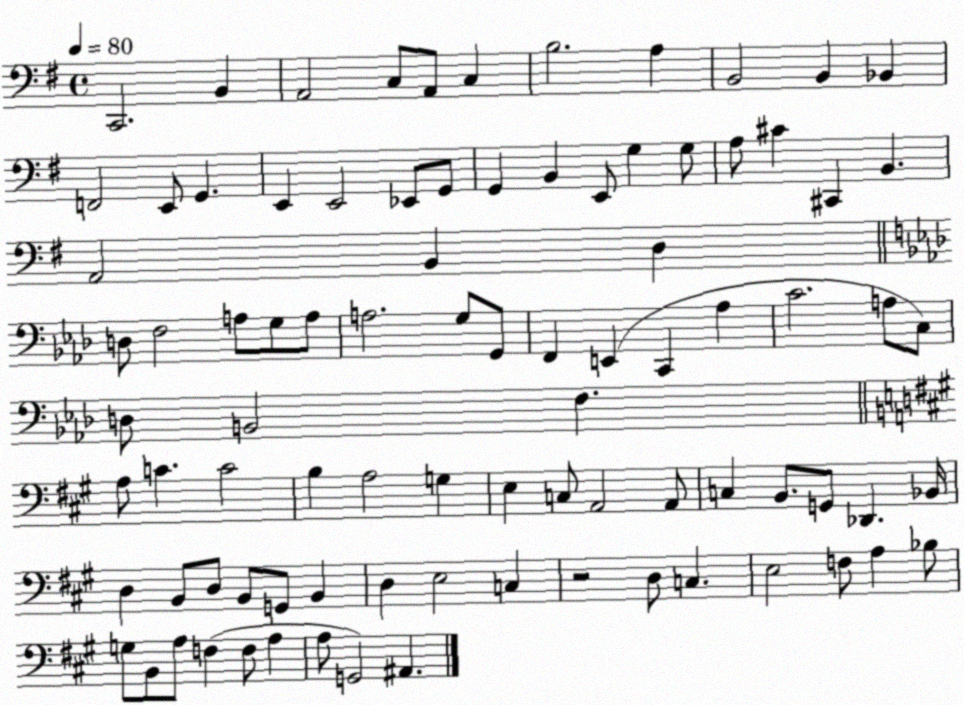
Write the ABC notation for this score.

X:1
T:
M:C
L:1/8
Q:1/4=80
K:G clef=bass
C,,6 B,,2 | A,,4 C, A,, C,2 | B,6 A,2 | B,,4 B,,2 _B,,2 |
=F,,4 E,, G,,3 | E,,2 E,,4 _E,, G,, | G,,2 B,,2 E,, G,2 G, | A, ^C2 ^C,,2 B,,3 |
A,,4 B,,2 D,2 ||
K:Ab clef=bass
=D, F,4 =A, G, =A, | =A,6 G, G,, | F,,2 (=E,,2 C,,2 A,2 | C6 =A, C,) |
=D, =B,,4 F,3 ||
K:A clef=bass
A, =C3 =C4 | B,2 A,4 =G,2 | E,2 =C, A,,4 A,, | =C,2 B,,3/2 =G,, _D,,3 _B,,/2 |
D,2 B,, D, B,, =G,, B,,2 | D,2 E,4 =C,2 | z4 D, =C,3 | E,4 =F, A,2 _B, |
=G, B,, A, (=F,2 =F, A,2 | A, =G,,4) ^A,,3 |]